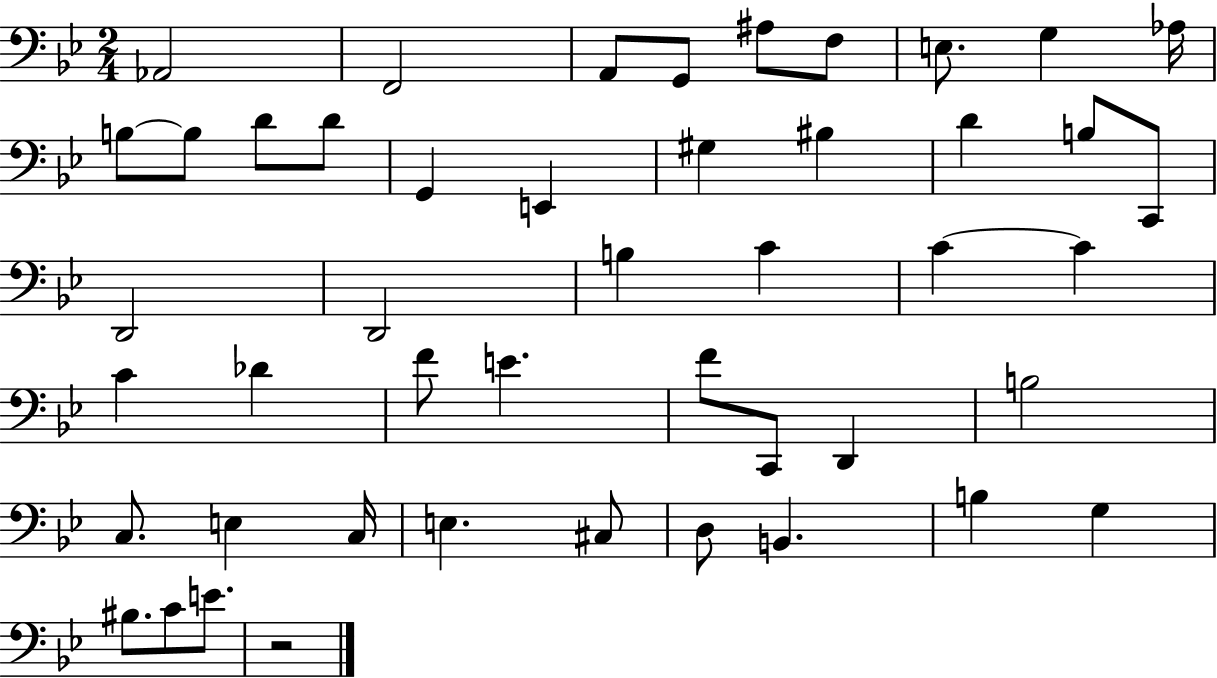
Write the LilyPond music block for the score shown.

{
  \clef bass
  \numericTimeSignature
  \time 2/4
  \key bes \major
  aes,2 | f,2 | a,8 g,8 ais8 f8 | e8. g4 aes16 | \break b8~ b8 d'8 d'8 | g,4 e,4 | gis4 bis4 | d'4 b8 c,8 | \break d,2 | d,2 | b4 c'4 | c'4~ c'4 | \break c'4 des'4 | f'8 e'4. | f'8 c,8 d,4 | b2 | \break c8. e4 c16 | e4. cis8 | d8 b,4. | b4 g4 | \break bis8. c'8 e'8. | r2 | \bar "|."
}